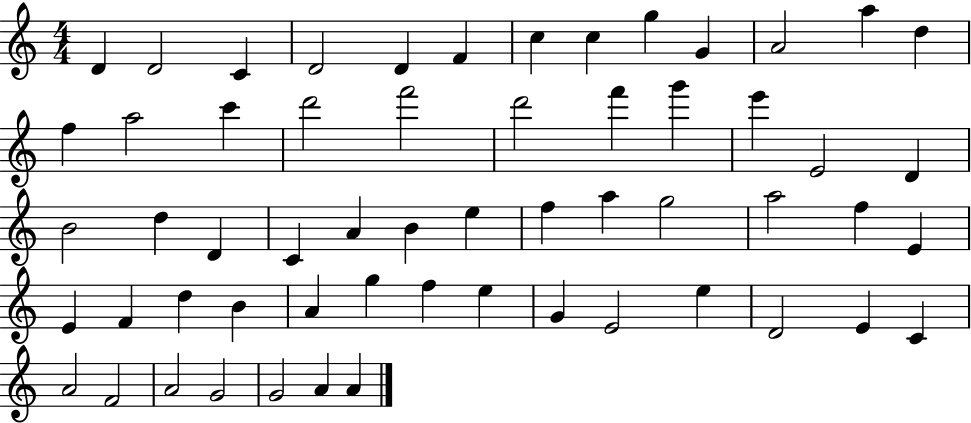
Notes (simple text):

D4/q D4/h C4/q D4/h D4/q F4/q C5/q C5/q G5/q G4/q A4/h A5/q D5/q F5/q A5/h C6/q D6/h F6/h D6/h F6/q G6/q E6/q E4/h D4/q B4/h D5/q D4/q C4/q A4/q B4/q E5/q F5/q A5/q G5/h A5/h F5/q E4/q E4/q F4/q D5/q B4/q A4/q G5/q F5/q E5/q G4/q E4/h E5/q D4/h E4/q C4/q A4/h F4/h A4/h G4/h G4/h A4/q A4/q